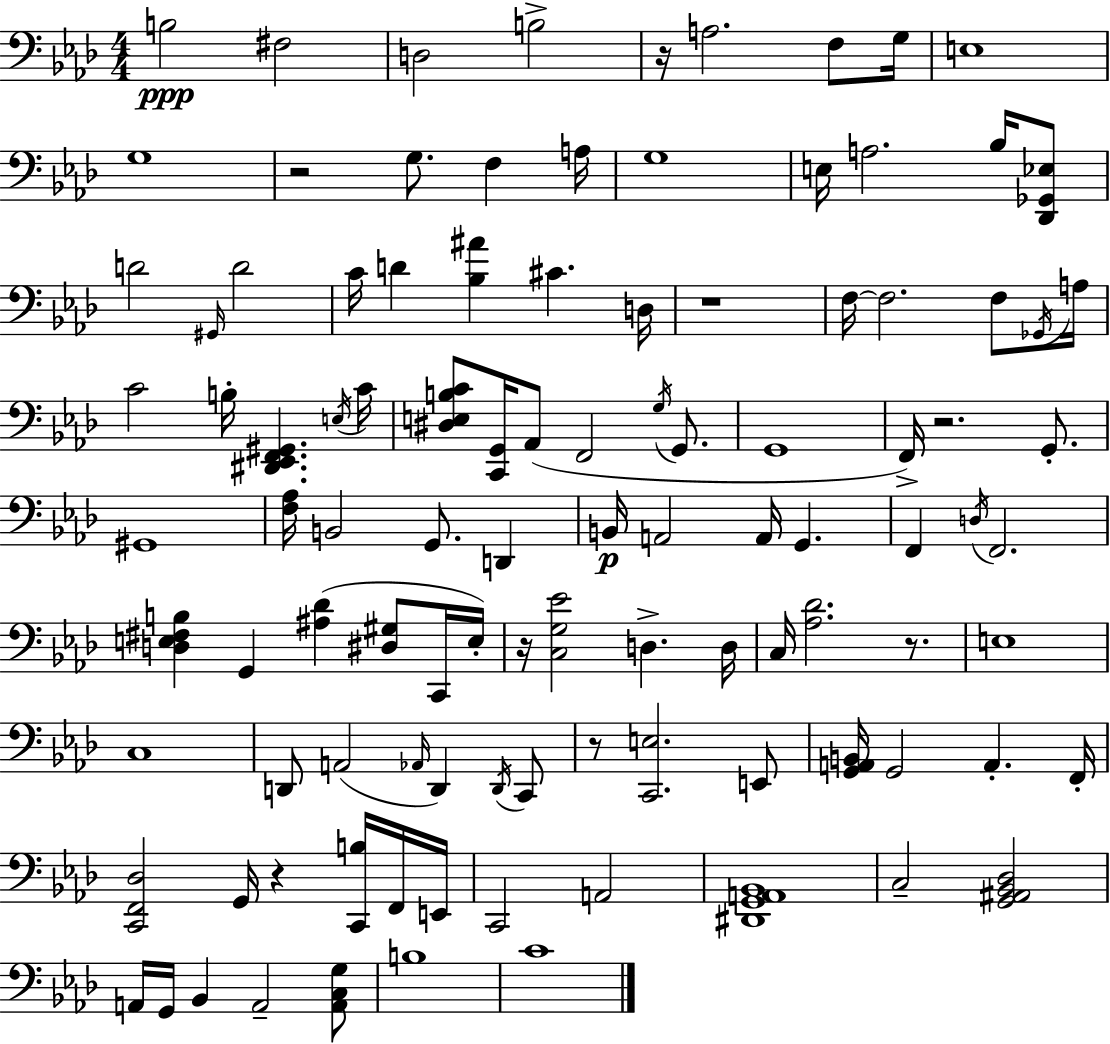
B3/h F#3/h D3/h B3/h R/s A3/h. F3/e G3/s E3/w G3/w R/h G3/e. F3/q A3/s G3/w E3/s A3/h. Bb3/s [Db2,Gb2,Eb3]/e D4/h {G#2/s} D4/h C4/s D4/q [Bb3,A#4]/q C#4/q. D3/s R/w F3/s F3/h. F3/e {Gb2/s} A3/s C4/h B3/s [D#2,Eb2,F2,G#2]/q. {E3/s} C4/s [D#3,E3,B3,C4]/e [C2,G2]/s Ab2/e F2/h {G3/s} G2/e. G2/w F2/s R/h. G2/e. G#2/w [F3,Ab3]/s B2/h G2/e. D2/q B2/s A2/h A2/s G2/q. F2/q {D3/s} F2/h. [D3,E3,F#3,B3]/q G2/q [A#3,Db4]/q [D#3,G#3]/e C2/s E3/s R/s [C3,G3,Eb4]/h D3/q. D3/s C3/s [Ab3,Db4]/h. R/e. E3/w C3/w D2/e A2/h {Ab2/s} D2/q {D2/s} C2/e R/e [C2,E3]/h. E2/e [G2,A2,B2]/s G2/h A2/q. F2/s [C2,F2,Db3]/h G2/s R/q [C2,B3]/s F2/s E2/s C2/h A2/h [D#2,G2,A2,Bb2]/w C3/h [G2,A#2,Bb2,Db3]/h A2/s G2/s Bb2/q A2/h [A2,C3,G3]/e B3/w C4/w